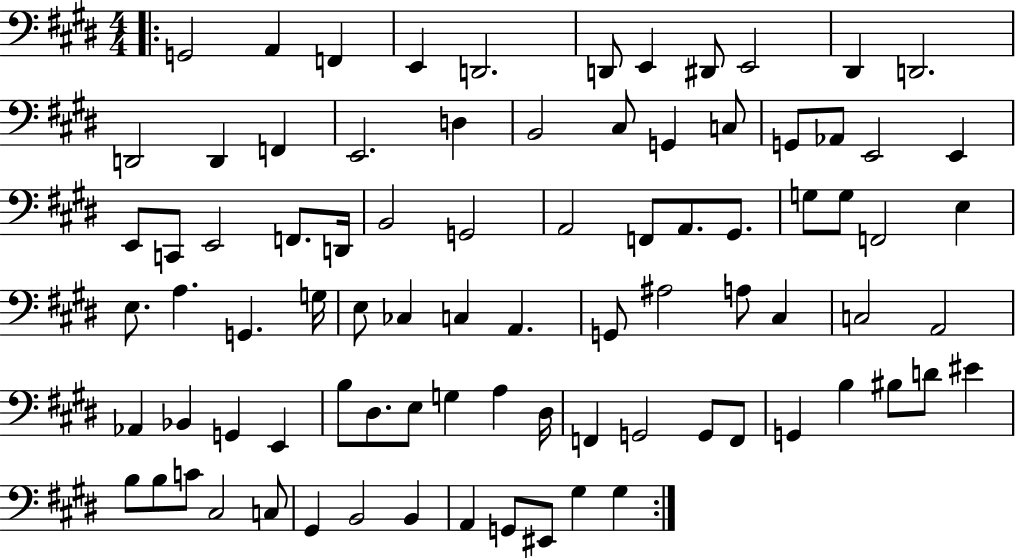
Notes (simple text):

G2/h A2/q F2/q E2/q D2/h. D2/e E2/q D#2/e E2/h D#2/q D2/h. D2/h D2/q F2/q E2/h. D3/q B2/h C#3/e G2/q C3/e G2/e Ab2/e E2/h E2/q E2/e C2/e E2/h F2/e. D2/s B2/h G2/h A2/h F2/e A2/e. G#2/e. G3/e G3/e F2/h E3/q E3/e. A3/q. G2/q. G3/s E3/e Cb3/q C3/q A2/q. G2/e A#3/h A3/e C#3/q C3/h A2/h Ab2/q Bb2/q G2/q E2/q B3/e D#3/e. E3/e G3/q A3/q D#3/s F2/q G2/h G2/e F2/e G2/q B3/q B#3/e D4/e E#4/q B3/e B3/e C4/e C#3/h C3/e G#2/q B2/h B2/q A2/q G2/e E#2/e G#3/q G#3/q